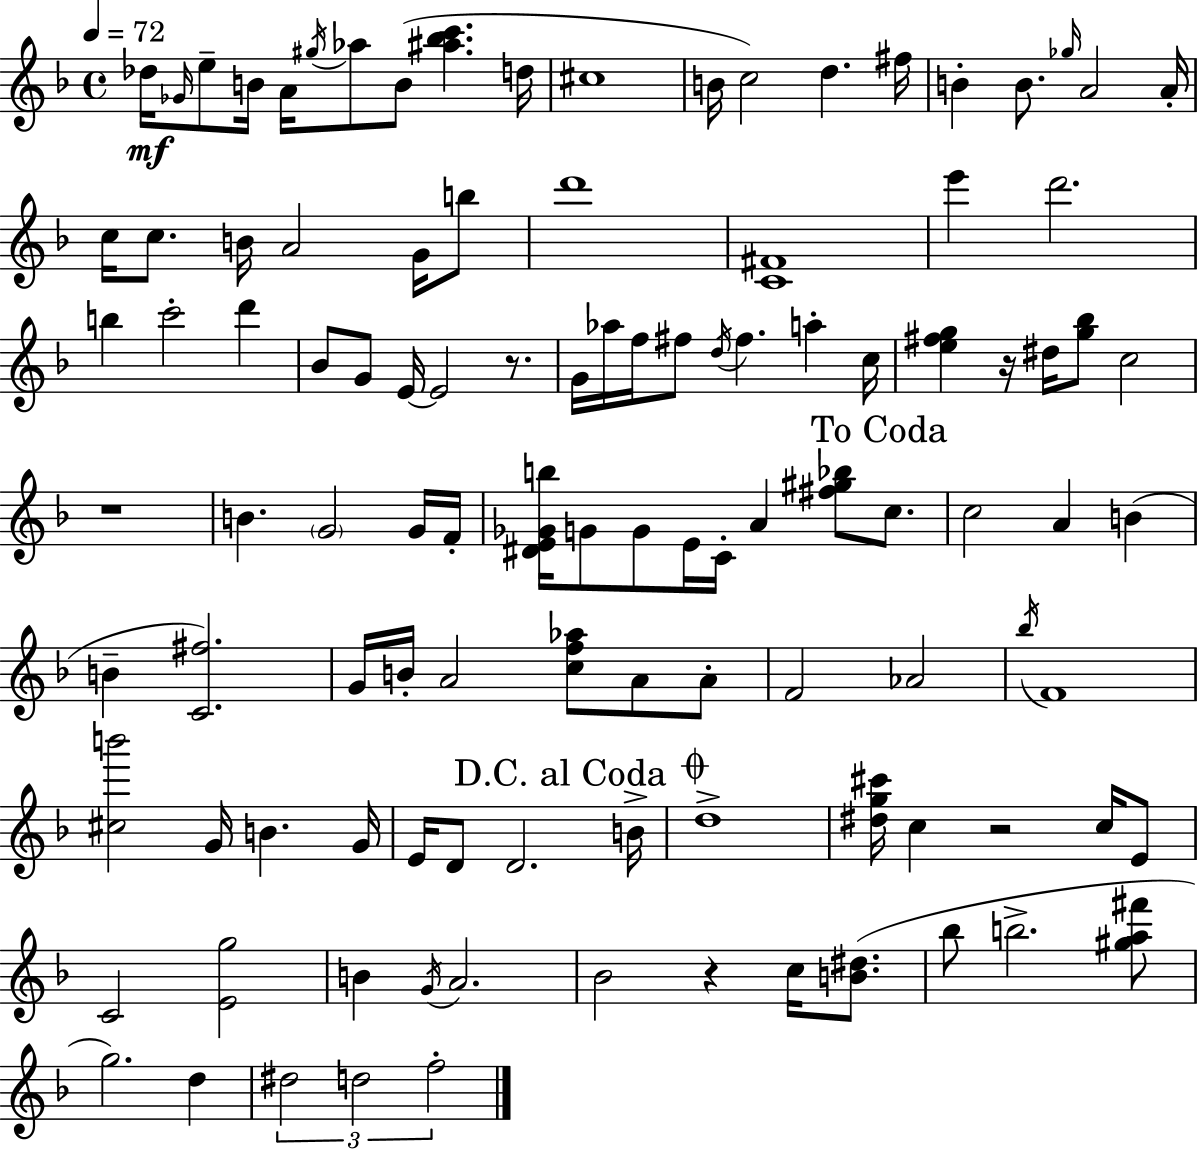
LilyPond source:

{
  \clef treble
  \time 4/4
  \defaultTimeSignature
  \key d \minor
  \tempo 4 = 72
  des''16\mf \grace { ges'16 } e''8-- b'16 a'16 \acciaccatura { gis''16 } aes''8 b'8( <ais'' bes'' c'''>4. d''16 | cis''1 | b'16 c''2) d''4. fis''16 | b'4-. b'8. \grace { ges''16 } a'2 a'16-. | \break c''16 c''8. b'16 a'2 g'16 b''8 | d'''1 | <c' fis'>1 | e'''4 d'''2. | \break b''4 c'''2-. d'''4 | bes'8 g'8 e'16~ e'2 r8. | g'16 aes''16 f''16 fis''8 \acciaccatura { d''16 } fis''4. a''4-. c''16 | <e'' fis'' g''>4 r16 dis''16 <g'' bes''>8 c''2 | \break r1 | b'4. \parenthesize g'2 g'16 f'16-. | <dis' e' ges' b''>16 g'8 g'8 e'16 c'16-. a'4 <fis'' gis'' bes''>8 c''8. | \once \override Score.RehearsalMark.break-visibility = #begin-of-line-invisible \once \override Score.RehearsalMark.self-alignment-X = #RIGHT \mark "To Coda" c''2 a'4 b'4( | \break b'4-- <c' fis''>2.) | g'16 b'16-. a'2 <c'' f'' aes''>8 a'8 a'8-. | f'2 aes'2 | \acciaccatura { bes''16 } f'1 | \break <cis'' b'''>2 g'16 b'4. g'16 | e'16 d'8 d'2. b'16-> | \once \override Score.RehearsalMark.break-visibility = #begin-of-line-invisible \once \override Score.RehearsalMark.self-alignment-X = #RIGHT \mark "D.C. al Coda" <>^\markup { \musicglyph "scripts.coda" } d''1-> | <dis'' g'' cis'''>16 c''4 r2 c''16 e'8 | \break c'2 <e' g''>2 | b'4 \acciaccatura { g'16 } a'2. | bes'2 r4 c''16 <b' dis''>8.( | bes''8 b''2.-> <gis'' a'' fis'''>8 | \break g''2.) d''4 | \tuplet 3/2 { dis''2 d''2 f''2-. } | \bar "|."
}